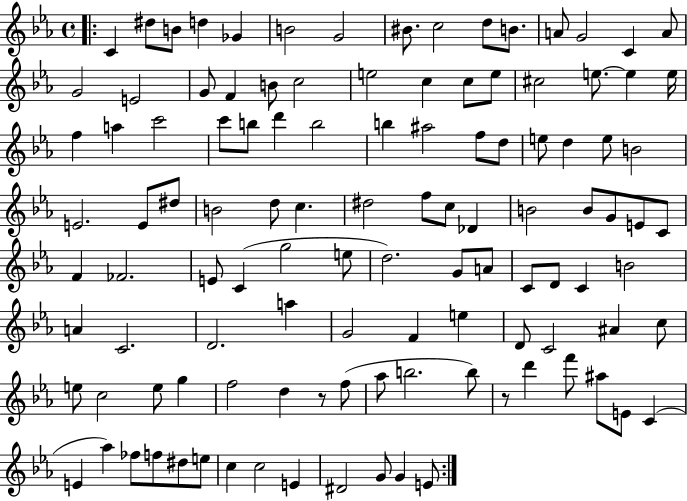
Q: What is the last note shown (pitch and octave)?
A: E4